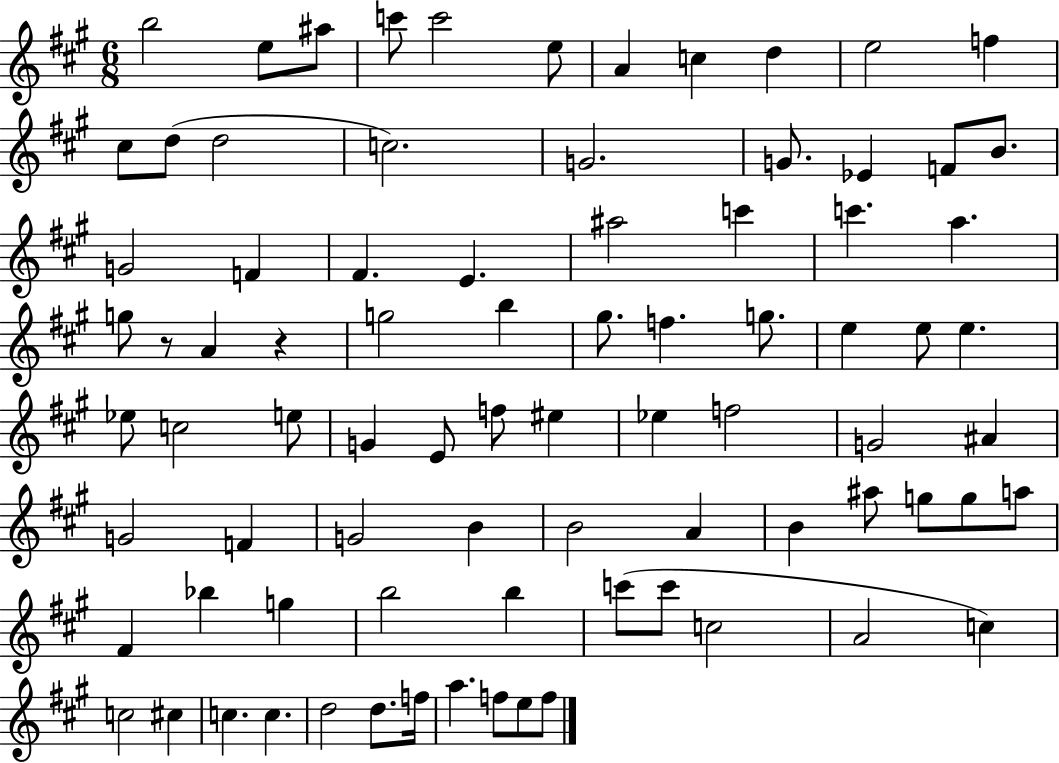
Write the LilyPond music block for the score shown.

{
  \clef treble
  \numericTimeSignature
  \time 6/8
  \key a \major
  b''2 e''8 ais''8 | c'''8 c'''2 e''8 | a'4 c''4 d''4 | e''2 f''4 | \break cis''8 d''8( d''2 | c''2.) | g'2. | g'8. ees'4 f'8 b'8. | \break g'2 f'4 | fis'4. e'4. | ais''2 c'''4 | c'''4. a''4. | \break g''8 r8 a'4 r4 | g''2 b''4 | gis''8. f''4. g''8. | e''4 e''8 e''4. | \break ees''8 c''2 e''8 | g'4 e'8 f''8 eis''4 | ees''4 f''2 | g'2 ais'4 | \break g'2 f'4 | g'2 b'4 | b'2 a'4 | b'4 ais''8 g''8 g''8 a''8 | \break fis'4 bes''4 g''4 | b''2 b''4 | c'''8( c'''8 c''2 | a'2 c''4) | \break c''2 cis''4 | c''4. c''4. | d''2 d''8. f''16 | a''4. f''8 e''8 f''8 | \break \bar "|."
}